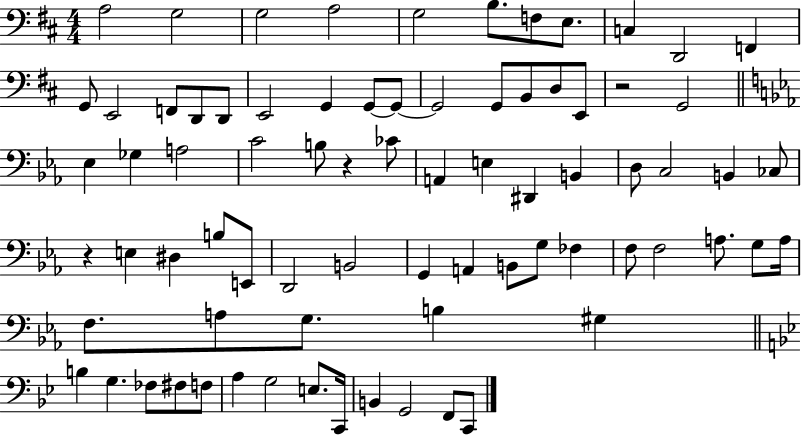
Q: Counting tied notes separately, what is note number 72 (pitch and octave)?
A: G2